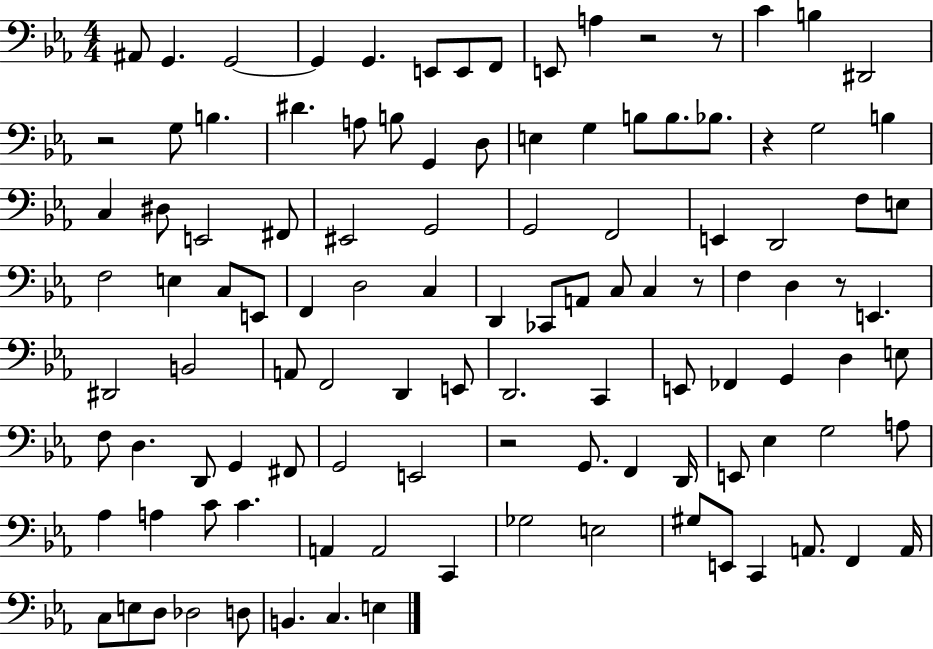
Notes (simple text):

A#2/e G2/q. G2/h G2/q G2/q. E2/e E2/e F2/e E2/e A3/q R/h R/e C4/q B3/q D#2/h R/h G3/e B3/q. D#4/q. A3/e B3/e G2/q D3/e E3/q G3/q B3/e B3/e. Bb3/e. R/q G3/h B3/q C3/q D#3/e E2/h F#2/e E#2/h G2/h G2/h F2/h E2/q D2/h F3/e E3/e F3/h E3/q C3/e E2/e F2/q D3/h C3/q D2/q Cb2/e A2/e C3/e C3/q R/e F3/q D3/q R/e E2/q. D#2/h B2/h A2/e F2/h D2/q E2/e D2/h. C2/q E2/e Fb2/q G2/q D3/q E3/e F3/e D3/q. D2/e G2/q F#2/e G2/h E2/h R/h G2/e. F2/q D2/s E2/e Eb3/q G3/h A3/e Ab3/q A3/q C4/e C4/q. A2/q A2/h C2/q Gb3/h E3/h G#3/e E2/e C2/q A2/e. F2/q A2/s C3/e E3/e D3/e Db3/h D3/e B2/q. C3/q. E3/q